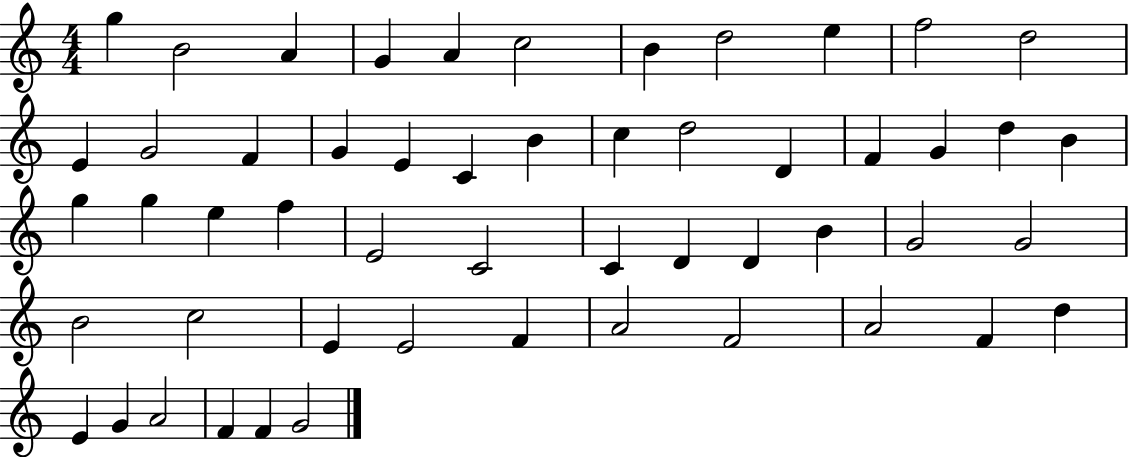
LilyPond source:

{
  \clef treble
  \numericTimeSignature
  \time 4/4
  \key c \major
  g''4 b'2 a'4 | g'4 a'4 c''2 | b'4 d''2 e''4 | f''2 d''2 | \break e'4 g'2 f'4 | g'4 e'4 c'4 b'4 | c''4 d''2 d'4 | f'4 g'4 d''4 b'4 | \break g''4 g''4 e''4 f''4 | e'2 c'2 | c'4 d'4 d'4 b'4 | g'2 g'2 | \break b'2 c''2 | e'4 e'2 f'4 | a'2 f'2 | a'2 f'4 d''4 | \break e'4 g'4 a'2 | f'4 f'4 g'2 | \bar "|."
}